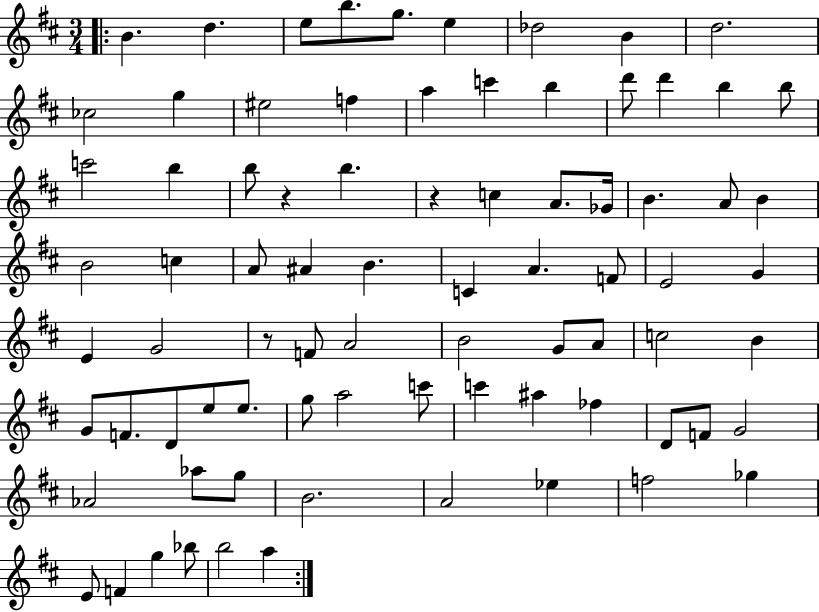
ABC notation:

X:1
T:
M:3/4
L:1/8
K:D
|: B3 d3 | e b3/2 g3/2 e2 | _d4 B2 | d6 |
_c4 g2 | ^e4 =f2 | a2 =c'2 b2 | d' d'2 b2 b |
=c'4 b2 | b z2 b3 | z2 =c2 A3/2 _G/2 | B3 A B2 |
B4 =c2 | A ^A2 B3 | =C2 A3 =F | E4 G2 |
E2 G4 | z =F A4 | B4 G A | =c4 B2 |
G =F3/2 D e e3/2 | g a4 =c' | =c'2 ^a2 _f2 | D =F G4 |
_A4 _a g | B6 | A4 _e2 | =f4 _g2 |
E =F2 g2 _b | b4 a2 :|